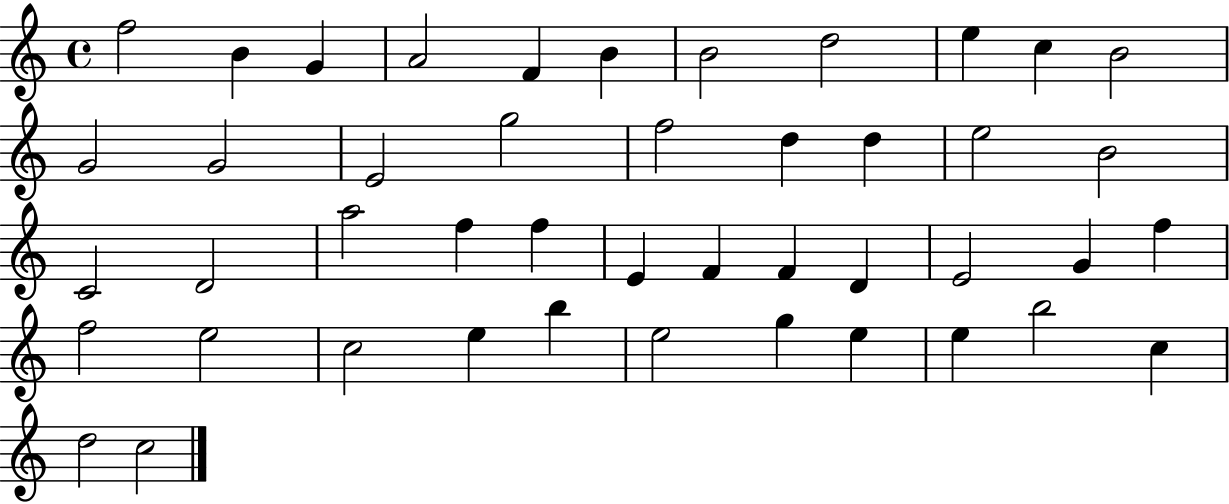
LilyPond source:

{
  \clef treble
  \time 4/4
  \defaultTimeSignature
  \key c \major
  f''2 b'4 g'4 | a'2 f'4 b'4 | b'2 d''2 | e''4 c''4 b'2 | \break g'2 g'2 | e'2 g''2 | f''2 d''4 d''4 | e''2 b'2 | \break c'2 d'2 | a''2 f''4 f''4 | e'4 f'4 f'4 d'4 | e'2 g'4 f''4 | \break f''2 e''2 | c''2 e''4 b''4 | e''2 g''4 e''4 | e''4 b''2 c''4 | \break d''2 c''2 | \bar "|."
}